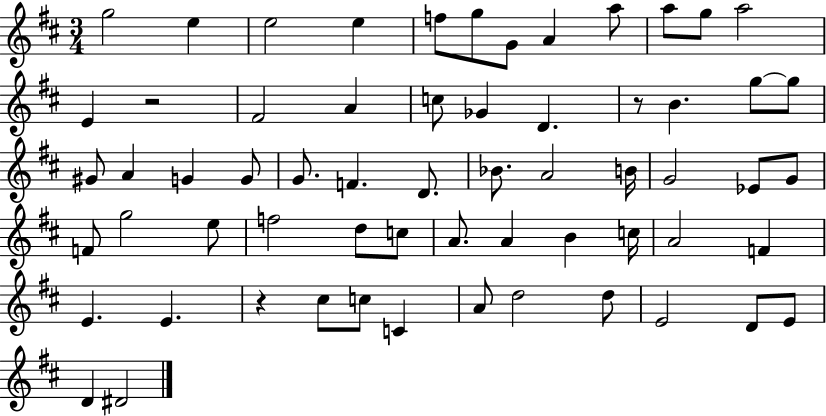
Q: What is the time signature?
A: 3/4